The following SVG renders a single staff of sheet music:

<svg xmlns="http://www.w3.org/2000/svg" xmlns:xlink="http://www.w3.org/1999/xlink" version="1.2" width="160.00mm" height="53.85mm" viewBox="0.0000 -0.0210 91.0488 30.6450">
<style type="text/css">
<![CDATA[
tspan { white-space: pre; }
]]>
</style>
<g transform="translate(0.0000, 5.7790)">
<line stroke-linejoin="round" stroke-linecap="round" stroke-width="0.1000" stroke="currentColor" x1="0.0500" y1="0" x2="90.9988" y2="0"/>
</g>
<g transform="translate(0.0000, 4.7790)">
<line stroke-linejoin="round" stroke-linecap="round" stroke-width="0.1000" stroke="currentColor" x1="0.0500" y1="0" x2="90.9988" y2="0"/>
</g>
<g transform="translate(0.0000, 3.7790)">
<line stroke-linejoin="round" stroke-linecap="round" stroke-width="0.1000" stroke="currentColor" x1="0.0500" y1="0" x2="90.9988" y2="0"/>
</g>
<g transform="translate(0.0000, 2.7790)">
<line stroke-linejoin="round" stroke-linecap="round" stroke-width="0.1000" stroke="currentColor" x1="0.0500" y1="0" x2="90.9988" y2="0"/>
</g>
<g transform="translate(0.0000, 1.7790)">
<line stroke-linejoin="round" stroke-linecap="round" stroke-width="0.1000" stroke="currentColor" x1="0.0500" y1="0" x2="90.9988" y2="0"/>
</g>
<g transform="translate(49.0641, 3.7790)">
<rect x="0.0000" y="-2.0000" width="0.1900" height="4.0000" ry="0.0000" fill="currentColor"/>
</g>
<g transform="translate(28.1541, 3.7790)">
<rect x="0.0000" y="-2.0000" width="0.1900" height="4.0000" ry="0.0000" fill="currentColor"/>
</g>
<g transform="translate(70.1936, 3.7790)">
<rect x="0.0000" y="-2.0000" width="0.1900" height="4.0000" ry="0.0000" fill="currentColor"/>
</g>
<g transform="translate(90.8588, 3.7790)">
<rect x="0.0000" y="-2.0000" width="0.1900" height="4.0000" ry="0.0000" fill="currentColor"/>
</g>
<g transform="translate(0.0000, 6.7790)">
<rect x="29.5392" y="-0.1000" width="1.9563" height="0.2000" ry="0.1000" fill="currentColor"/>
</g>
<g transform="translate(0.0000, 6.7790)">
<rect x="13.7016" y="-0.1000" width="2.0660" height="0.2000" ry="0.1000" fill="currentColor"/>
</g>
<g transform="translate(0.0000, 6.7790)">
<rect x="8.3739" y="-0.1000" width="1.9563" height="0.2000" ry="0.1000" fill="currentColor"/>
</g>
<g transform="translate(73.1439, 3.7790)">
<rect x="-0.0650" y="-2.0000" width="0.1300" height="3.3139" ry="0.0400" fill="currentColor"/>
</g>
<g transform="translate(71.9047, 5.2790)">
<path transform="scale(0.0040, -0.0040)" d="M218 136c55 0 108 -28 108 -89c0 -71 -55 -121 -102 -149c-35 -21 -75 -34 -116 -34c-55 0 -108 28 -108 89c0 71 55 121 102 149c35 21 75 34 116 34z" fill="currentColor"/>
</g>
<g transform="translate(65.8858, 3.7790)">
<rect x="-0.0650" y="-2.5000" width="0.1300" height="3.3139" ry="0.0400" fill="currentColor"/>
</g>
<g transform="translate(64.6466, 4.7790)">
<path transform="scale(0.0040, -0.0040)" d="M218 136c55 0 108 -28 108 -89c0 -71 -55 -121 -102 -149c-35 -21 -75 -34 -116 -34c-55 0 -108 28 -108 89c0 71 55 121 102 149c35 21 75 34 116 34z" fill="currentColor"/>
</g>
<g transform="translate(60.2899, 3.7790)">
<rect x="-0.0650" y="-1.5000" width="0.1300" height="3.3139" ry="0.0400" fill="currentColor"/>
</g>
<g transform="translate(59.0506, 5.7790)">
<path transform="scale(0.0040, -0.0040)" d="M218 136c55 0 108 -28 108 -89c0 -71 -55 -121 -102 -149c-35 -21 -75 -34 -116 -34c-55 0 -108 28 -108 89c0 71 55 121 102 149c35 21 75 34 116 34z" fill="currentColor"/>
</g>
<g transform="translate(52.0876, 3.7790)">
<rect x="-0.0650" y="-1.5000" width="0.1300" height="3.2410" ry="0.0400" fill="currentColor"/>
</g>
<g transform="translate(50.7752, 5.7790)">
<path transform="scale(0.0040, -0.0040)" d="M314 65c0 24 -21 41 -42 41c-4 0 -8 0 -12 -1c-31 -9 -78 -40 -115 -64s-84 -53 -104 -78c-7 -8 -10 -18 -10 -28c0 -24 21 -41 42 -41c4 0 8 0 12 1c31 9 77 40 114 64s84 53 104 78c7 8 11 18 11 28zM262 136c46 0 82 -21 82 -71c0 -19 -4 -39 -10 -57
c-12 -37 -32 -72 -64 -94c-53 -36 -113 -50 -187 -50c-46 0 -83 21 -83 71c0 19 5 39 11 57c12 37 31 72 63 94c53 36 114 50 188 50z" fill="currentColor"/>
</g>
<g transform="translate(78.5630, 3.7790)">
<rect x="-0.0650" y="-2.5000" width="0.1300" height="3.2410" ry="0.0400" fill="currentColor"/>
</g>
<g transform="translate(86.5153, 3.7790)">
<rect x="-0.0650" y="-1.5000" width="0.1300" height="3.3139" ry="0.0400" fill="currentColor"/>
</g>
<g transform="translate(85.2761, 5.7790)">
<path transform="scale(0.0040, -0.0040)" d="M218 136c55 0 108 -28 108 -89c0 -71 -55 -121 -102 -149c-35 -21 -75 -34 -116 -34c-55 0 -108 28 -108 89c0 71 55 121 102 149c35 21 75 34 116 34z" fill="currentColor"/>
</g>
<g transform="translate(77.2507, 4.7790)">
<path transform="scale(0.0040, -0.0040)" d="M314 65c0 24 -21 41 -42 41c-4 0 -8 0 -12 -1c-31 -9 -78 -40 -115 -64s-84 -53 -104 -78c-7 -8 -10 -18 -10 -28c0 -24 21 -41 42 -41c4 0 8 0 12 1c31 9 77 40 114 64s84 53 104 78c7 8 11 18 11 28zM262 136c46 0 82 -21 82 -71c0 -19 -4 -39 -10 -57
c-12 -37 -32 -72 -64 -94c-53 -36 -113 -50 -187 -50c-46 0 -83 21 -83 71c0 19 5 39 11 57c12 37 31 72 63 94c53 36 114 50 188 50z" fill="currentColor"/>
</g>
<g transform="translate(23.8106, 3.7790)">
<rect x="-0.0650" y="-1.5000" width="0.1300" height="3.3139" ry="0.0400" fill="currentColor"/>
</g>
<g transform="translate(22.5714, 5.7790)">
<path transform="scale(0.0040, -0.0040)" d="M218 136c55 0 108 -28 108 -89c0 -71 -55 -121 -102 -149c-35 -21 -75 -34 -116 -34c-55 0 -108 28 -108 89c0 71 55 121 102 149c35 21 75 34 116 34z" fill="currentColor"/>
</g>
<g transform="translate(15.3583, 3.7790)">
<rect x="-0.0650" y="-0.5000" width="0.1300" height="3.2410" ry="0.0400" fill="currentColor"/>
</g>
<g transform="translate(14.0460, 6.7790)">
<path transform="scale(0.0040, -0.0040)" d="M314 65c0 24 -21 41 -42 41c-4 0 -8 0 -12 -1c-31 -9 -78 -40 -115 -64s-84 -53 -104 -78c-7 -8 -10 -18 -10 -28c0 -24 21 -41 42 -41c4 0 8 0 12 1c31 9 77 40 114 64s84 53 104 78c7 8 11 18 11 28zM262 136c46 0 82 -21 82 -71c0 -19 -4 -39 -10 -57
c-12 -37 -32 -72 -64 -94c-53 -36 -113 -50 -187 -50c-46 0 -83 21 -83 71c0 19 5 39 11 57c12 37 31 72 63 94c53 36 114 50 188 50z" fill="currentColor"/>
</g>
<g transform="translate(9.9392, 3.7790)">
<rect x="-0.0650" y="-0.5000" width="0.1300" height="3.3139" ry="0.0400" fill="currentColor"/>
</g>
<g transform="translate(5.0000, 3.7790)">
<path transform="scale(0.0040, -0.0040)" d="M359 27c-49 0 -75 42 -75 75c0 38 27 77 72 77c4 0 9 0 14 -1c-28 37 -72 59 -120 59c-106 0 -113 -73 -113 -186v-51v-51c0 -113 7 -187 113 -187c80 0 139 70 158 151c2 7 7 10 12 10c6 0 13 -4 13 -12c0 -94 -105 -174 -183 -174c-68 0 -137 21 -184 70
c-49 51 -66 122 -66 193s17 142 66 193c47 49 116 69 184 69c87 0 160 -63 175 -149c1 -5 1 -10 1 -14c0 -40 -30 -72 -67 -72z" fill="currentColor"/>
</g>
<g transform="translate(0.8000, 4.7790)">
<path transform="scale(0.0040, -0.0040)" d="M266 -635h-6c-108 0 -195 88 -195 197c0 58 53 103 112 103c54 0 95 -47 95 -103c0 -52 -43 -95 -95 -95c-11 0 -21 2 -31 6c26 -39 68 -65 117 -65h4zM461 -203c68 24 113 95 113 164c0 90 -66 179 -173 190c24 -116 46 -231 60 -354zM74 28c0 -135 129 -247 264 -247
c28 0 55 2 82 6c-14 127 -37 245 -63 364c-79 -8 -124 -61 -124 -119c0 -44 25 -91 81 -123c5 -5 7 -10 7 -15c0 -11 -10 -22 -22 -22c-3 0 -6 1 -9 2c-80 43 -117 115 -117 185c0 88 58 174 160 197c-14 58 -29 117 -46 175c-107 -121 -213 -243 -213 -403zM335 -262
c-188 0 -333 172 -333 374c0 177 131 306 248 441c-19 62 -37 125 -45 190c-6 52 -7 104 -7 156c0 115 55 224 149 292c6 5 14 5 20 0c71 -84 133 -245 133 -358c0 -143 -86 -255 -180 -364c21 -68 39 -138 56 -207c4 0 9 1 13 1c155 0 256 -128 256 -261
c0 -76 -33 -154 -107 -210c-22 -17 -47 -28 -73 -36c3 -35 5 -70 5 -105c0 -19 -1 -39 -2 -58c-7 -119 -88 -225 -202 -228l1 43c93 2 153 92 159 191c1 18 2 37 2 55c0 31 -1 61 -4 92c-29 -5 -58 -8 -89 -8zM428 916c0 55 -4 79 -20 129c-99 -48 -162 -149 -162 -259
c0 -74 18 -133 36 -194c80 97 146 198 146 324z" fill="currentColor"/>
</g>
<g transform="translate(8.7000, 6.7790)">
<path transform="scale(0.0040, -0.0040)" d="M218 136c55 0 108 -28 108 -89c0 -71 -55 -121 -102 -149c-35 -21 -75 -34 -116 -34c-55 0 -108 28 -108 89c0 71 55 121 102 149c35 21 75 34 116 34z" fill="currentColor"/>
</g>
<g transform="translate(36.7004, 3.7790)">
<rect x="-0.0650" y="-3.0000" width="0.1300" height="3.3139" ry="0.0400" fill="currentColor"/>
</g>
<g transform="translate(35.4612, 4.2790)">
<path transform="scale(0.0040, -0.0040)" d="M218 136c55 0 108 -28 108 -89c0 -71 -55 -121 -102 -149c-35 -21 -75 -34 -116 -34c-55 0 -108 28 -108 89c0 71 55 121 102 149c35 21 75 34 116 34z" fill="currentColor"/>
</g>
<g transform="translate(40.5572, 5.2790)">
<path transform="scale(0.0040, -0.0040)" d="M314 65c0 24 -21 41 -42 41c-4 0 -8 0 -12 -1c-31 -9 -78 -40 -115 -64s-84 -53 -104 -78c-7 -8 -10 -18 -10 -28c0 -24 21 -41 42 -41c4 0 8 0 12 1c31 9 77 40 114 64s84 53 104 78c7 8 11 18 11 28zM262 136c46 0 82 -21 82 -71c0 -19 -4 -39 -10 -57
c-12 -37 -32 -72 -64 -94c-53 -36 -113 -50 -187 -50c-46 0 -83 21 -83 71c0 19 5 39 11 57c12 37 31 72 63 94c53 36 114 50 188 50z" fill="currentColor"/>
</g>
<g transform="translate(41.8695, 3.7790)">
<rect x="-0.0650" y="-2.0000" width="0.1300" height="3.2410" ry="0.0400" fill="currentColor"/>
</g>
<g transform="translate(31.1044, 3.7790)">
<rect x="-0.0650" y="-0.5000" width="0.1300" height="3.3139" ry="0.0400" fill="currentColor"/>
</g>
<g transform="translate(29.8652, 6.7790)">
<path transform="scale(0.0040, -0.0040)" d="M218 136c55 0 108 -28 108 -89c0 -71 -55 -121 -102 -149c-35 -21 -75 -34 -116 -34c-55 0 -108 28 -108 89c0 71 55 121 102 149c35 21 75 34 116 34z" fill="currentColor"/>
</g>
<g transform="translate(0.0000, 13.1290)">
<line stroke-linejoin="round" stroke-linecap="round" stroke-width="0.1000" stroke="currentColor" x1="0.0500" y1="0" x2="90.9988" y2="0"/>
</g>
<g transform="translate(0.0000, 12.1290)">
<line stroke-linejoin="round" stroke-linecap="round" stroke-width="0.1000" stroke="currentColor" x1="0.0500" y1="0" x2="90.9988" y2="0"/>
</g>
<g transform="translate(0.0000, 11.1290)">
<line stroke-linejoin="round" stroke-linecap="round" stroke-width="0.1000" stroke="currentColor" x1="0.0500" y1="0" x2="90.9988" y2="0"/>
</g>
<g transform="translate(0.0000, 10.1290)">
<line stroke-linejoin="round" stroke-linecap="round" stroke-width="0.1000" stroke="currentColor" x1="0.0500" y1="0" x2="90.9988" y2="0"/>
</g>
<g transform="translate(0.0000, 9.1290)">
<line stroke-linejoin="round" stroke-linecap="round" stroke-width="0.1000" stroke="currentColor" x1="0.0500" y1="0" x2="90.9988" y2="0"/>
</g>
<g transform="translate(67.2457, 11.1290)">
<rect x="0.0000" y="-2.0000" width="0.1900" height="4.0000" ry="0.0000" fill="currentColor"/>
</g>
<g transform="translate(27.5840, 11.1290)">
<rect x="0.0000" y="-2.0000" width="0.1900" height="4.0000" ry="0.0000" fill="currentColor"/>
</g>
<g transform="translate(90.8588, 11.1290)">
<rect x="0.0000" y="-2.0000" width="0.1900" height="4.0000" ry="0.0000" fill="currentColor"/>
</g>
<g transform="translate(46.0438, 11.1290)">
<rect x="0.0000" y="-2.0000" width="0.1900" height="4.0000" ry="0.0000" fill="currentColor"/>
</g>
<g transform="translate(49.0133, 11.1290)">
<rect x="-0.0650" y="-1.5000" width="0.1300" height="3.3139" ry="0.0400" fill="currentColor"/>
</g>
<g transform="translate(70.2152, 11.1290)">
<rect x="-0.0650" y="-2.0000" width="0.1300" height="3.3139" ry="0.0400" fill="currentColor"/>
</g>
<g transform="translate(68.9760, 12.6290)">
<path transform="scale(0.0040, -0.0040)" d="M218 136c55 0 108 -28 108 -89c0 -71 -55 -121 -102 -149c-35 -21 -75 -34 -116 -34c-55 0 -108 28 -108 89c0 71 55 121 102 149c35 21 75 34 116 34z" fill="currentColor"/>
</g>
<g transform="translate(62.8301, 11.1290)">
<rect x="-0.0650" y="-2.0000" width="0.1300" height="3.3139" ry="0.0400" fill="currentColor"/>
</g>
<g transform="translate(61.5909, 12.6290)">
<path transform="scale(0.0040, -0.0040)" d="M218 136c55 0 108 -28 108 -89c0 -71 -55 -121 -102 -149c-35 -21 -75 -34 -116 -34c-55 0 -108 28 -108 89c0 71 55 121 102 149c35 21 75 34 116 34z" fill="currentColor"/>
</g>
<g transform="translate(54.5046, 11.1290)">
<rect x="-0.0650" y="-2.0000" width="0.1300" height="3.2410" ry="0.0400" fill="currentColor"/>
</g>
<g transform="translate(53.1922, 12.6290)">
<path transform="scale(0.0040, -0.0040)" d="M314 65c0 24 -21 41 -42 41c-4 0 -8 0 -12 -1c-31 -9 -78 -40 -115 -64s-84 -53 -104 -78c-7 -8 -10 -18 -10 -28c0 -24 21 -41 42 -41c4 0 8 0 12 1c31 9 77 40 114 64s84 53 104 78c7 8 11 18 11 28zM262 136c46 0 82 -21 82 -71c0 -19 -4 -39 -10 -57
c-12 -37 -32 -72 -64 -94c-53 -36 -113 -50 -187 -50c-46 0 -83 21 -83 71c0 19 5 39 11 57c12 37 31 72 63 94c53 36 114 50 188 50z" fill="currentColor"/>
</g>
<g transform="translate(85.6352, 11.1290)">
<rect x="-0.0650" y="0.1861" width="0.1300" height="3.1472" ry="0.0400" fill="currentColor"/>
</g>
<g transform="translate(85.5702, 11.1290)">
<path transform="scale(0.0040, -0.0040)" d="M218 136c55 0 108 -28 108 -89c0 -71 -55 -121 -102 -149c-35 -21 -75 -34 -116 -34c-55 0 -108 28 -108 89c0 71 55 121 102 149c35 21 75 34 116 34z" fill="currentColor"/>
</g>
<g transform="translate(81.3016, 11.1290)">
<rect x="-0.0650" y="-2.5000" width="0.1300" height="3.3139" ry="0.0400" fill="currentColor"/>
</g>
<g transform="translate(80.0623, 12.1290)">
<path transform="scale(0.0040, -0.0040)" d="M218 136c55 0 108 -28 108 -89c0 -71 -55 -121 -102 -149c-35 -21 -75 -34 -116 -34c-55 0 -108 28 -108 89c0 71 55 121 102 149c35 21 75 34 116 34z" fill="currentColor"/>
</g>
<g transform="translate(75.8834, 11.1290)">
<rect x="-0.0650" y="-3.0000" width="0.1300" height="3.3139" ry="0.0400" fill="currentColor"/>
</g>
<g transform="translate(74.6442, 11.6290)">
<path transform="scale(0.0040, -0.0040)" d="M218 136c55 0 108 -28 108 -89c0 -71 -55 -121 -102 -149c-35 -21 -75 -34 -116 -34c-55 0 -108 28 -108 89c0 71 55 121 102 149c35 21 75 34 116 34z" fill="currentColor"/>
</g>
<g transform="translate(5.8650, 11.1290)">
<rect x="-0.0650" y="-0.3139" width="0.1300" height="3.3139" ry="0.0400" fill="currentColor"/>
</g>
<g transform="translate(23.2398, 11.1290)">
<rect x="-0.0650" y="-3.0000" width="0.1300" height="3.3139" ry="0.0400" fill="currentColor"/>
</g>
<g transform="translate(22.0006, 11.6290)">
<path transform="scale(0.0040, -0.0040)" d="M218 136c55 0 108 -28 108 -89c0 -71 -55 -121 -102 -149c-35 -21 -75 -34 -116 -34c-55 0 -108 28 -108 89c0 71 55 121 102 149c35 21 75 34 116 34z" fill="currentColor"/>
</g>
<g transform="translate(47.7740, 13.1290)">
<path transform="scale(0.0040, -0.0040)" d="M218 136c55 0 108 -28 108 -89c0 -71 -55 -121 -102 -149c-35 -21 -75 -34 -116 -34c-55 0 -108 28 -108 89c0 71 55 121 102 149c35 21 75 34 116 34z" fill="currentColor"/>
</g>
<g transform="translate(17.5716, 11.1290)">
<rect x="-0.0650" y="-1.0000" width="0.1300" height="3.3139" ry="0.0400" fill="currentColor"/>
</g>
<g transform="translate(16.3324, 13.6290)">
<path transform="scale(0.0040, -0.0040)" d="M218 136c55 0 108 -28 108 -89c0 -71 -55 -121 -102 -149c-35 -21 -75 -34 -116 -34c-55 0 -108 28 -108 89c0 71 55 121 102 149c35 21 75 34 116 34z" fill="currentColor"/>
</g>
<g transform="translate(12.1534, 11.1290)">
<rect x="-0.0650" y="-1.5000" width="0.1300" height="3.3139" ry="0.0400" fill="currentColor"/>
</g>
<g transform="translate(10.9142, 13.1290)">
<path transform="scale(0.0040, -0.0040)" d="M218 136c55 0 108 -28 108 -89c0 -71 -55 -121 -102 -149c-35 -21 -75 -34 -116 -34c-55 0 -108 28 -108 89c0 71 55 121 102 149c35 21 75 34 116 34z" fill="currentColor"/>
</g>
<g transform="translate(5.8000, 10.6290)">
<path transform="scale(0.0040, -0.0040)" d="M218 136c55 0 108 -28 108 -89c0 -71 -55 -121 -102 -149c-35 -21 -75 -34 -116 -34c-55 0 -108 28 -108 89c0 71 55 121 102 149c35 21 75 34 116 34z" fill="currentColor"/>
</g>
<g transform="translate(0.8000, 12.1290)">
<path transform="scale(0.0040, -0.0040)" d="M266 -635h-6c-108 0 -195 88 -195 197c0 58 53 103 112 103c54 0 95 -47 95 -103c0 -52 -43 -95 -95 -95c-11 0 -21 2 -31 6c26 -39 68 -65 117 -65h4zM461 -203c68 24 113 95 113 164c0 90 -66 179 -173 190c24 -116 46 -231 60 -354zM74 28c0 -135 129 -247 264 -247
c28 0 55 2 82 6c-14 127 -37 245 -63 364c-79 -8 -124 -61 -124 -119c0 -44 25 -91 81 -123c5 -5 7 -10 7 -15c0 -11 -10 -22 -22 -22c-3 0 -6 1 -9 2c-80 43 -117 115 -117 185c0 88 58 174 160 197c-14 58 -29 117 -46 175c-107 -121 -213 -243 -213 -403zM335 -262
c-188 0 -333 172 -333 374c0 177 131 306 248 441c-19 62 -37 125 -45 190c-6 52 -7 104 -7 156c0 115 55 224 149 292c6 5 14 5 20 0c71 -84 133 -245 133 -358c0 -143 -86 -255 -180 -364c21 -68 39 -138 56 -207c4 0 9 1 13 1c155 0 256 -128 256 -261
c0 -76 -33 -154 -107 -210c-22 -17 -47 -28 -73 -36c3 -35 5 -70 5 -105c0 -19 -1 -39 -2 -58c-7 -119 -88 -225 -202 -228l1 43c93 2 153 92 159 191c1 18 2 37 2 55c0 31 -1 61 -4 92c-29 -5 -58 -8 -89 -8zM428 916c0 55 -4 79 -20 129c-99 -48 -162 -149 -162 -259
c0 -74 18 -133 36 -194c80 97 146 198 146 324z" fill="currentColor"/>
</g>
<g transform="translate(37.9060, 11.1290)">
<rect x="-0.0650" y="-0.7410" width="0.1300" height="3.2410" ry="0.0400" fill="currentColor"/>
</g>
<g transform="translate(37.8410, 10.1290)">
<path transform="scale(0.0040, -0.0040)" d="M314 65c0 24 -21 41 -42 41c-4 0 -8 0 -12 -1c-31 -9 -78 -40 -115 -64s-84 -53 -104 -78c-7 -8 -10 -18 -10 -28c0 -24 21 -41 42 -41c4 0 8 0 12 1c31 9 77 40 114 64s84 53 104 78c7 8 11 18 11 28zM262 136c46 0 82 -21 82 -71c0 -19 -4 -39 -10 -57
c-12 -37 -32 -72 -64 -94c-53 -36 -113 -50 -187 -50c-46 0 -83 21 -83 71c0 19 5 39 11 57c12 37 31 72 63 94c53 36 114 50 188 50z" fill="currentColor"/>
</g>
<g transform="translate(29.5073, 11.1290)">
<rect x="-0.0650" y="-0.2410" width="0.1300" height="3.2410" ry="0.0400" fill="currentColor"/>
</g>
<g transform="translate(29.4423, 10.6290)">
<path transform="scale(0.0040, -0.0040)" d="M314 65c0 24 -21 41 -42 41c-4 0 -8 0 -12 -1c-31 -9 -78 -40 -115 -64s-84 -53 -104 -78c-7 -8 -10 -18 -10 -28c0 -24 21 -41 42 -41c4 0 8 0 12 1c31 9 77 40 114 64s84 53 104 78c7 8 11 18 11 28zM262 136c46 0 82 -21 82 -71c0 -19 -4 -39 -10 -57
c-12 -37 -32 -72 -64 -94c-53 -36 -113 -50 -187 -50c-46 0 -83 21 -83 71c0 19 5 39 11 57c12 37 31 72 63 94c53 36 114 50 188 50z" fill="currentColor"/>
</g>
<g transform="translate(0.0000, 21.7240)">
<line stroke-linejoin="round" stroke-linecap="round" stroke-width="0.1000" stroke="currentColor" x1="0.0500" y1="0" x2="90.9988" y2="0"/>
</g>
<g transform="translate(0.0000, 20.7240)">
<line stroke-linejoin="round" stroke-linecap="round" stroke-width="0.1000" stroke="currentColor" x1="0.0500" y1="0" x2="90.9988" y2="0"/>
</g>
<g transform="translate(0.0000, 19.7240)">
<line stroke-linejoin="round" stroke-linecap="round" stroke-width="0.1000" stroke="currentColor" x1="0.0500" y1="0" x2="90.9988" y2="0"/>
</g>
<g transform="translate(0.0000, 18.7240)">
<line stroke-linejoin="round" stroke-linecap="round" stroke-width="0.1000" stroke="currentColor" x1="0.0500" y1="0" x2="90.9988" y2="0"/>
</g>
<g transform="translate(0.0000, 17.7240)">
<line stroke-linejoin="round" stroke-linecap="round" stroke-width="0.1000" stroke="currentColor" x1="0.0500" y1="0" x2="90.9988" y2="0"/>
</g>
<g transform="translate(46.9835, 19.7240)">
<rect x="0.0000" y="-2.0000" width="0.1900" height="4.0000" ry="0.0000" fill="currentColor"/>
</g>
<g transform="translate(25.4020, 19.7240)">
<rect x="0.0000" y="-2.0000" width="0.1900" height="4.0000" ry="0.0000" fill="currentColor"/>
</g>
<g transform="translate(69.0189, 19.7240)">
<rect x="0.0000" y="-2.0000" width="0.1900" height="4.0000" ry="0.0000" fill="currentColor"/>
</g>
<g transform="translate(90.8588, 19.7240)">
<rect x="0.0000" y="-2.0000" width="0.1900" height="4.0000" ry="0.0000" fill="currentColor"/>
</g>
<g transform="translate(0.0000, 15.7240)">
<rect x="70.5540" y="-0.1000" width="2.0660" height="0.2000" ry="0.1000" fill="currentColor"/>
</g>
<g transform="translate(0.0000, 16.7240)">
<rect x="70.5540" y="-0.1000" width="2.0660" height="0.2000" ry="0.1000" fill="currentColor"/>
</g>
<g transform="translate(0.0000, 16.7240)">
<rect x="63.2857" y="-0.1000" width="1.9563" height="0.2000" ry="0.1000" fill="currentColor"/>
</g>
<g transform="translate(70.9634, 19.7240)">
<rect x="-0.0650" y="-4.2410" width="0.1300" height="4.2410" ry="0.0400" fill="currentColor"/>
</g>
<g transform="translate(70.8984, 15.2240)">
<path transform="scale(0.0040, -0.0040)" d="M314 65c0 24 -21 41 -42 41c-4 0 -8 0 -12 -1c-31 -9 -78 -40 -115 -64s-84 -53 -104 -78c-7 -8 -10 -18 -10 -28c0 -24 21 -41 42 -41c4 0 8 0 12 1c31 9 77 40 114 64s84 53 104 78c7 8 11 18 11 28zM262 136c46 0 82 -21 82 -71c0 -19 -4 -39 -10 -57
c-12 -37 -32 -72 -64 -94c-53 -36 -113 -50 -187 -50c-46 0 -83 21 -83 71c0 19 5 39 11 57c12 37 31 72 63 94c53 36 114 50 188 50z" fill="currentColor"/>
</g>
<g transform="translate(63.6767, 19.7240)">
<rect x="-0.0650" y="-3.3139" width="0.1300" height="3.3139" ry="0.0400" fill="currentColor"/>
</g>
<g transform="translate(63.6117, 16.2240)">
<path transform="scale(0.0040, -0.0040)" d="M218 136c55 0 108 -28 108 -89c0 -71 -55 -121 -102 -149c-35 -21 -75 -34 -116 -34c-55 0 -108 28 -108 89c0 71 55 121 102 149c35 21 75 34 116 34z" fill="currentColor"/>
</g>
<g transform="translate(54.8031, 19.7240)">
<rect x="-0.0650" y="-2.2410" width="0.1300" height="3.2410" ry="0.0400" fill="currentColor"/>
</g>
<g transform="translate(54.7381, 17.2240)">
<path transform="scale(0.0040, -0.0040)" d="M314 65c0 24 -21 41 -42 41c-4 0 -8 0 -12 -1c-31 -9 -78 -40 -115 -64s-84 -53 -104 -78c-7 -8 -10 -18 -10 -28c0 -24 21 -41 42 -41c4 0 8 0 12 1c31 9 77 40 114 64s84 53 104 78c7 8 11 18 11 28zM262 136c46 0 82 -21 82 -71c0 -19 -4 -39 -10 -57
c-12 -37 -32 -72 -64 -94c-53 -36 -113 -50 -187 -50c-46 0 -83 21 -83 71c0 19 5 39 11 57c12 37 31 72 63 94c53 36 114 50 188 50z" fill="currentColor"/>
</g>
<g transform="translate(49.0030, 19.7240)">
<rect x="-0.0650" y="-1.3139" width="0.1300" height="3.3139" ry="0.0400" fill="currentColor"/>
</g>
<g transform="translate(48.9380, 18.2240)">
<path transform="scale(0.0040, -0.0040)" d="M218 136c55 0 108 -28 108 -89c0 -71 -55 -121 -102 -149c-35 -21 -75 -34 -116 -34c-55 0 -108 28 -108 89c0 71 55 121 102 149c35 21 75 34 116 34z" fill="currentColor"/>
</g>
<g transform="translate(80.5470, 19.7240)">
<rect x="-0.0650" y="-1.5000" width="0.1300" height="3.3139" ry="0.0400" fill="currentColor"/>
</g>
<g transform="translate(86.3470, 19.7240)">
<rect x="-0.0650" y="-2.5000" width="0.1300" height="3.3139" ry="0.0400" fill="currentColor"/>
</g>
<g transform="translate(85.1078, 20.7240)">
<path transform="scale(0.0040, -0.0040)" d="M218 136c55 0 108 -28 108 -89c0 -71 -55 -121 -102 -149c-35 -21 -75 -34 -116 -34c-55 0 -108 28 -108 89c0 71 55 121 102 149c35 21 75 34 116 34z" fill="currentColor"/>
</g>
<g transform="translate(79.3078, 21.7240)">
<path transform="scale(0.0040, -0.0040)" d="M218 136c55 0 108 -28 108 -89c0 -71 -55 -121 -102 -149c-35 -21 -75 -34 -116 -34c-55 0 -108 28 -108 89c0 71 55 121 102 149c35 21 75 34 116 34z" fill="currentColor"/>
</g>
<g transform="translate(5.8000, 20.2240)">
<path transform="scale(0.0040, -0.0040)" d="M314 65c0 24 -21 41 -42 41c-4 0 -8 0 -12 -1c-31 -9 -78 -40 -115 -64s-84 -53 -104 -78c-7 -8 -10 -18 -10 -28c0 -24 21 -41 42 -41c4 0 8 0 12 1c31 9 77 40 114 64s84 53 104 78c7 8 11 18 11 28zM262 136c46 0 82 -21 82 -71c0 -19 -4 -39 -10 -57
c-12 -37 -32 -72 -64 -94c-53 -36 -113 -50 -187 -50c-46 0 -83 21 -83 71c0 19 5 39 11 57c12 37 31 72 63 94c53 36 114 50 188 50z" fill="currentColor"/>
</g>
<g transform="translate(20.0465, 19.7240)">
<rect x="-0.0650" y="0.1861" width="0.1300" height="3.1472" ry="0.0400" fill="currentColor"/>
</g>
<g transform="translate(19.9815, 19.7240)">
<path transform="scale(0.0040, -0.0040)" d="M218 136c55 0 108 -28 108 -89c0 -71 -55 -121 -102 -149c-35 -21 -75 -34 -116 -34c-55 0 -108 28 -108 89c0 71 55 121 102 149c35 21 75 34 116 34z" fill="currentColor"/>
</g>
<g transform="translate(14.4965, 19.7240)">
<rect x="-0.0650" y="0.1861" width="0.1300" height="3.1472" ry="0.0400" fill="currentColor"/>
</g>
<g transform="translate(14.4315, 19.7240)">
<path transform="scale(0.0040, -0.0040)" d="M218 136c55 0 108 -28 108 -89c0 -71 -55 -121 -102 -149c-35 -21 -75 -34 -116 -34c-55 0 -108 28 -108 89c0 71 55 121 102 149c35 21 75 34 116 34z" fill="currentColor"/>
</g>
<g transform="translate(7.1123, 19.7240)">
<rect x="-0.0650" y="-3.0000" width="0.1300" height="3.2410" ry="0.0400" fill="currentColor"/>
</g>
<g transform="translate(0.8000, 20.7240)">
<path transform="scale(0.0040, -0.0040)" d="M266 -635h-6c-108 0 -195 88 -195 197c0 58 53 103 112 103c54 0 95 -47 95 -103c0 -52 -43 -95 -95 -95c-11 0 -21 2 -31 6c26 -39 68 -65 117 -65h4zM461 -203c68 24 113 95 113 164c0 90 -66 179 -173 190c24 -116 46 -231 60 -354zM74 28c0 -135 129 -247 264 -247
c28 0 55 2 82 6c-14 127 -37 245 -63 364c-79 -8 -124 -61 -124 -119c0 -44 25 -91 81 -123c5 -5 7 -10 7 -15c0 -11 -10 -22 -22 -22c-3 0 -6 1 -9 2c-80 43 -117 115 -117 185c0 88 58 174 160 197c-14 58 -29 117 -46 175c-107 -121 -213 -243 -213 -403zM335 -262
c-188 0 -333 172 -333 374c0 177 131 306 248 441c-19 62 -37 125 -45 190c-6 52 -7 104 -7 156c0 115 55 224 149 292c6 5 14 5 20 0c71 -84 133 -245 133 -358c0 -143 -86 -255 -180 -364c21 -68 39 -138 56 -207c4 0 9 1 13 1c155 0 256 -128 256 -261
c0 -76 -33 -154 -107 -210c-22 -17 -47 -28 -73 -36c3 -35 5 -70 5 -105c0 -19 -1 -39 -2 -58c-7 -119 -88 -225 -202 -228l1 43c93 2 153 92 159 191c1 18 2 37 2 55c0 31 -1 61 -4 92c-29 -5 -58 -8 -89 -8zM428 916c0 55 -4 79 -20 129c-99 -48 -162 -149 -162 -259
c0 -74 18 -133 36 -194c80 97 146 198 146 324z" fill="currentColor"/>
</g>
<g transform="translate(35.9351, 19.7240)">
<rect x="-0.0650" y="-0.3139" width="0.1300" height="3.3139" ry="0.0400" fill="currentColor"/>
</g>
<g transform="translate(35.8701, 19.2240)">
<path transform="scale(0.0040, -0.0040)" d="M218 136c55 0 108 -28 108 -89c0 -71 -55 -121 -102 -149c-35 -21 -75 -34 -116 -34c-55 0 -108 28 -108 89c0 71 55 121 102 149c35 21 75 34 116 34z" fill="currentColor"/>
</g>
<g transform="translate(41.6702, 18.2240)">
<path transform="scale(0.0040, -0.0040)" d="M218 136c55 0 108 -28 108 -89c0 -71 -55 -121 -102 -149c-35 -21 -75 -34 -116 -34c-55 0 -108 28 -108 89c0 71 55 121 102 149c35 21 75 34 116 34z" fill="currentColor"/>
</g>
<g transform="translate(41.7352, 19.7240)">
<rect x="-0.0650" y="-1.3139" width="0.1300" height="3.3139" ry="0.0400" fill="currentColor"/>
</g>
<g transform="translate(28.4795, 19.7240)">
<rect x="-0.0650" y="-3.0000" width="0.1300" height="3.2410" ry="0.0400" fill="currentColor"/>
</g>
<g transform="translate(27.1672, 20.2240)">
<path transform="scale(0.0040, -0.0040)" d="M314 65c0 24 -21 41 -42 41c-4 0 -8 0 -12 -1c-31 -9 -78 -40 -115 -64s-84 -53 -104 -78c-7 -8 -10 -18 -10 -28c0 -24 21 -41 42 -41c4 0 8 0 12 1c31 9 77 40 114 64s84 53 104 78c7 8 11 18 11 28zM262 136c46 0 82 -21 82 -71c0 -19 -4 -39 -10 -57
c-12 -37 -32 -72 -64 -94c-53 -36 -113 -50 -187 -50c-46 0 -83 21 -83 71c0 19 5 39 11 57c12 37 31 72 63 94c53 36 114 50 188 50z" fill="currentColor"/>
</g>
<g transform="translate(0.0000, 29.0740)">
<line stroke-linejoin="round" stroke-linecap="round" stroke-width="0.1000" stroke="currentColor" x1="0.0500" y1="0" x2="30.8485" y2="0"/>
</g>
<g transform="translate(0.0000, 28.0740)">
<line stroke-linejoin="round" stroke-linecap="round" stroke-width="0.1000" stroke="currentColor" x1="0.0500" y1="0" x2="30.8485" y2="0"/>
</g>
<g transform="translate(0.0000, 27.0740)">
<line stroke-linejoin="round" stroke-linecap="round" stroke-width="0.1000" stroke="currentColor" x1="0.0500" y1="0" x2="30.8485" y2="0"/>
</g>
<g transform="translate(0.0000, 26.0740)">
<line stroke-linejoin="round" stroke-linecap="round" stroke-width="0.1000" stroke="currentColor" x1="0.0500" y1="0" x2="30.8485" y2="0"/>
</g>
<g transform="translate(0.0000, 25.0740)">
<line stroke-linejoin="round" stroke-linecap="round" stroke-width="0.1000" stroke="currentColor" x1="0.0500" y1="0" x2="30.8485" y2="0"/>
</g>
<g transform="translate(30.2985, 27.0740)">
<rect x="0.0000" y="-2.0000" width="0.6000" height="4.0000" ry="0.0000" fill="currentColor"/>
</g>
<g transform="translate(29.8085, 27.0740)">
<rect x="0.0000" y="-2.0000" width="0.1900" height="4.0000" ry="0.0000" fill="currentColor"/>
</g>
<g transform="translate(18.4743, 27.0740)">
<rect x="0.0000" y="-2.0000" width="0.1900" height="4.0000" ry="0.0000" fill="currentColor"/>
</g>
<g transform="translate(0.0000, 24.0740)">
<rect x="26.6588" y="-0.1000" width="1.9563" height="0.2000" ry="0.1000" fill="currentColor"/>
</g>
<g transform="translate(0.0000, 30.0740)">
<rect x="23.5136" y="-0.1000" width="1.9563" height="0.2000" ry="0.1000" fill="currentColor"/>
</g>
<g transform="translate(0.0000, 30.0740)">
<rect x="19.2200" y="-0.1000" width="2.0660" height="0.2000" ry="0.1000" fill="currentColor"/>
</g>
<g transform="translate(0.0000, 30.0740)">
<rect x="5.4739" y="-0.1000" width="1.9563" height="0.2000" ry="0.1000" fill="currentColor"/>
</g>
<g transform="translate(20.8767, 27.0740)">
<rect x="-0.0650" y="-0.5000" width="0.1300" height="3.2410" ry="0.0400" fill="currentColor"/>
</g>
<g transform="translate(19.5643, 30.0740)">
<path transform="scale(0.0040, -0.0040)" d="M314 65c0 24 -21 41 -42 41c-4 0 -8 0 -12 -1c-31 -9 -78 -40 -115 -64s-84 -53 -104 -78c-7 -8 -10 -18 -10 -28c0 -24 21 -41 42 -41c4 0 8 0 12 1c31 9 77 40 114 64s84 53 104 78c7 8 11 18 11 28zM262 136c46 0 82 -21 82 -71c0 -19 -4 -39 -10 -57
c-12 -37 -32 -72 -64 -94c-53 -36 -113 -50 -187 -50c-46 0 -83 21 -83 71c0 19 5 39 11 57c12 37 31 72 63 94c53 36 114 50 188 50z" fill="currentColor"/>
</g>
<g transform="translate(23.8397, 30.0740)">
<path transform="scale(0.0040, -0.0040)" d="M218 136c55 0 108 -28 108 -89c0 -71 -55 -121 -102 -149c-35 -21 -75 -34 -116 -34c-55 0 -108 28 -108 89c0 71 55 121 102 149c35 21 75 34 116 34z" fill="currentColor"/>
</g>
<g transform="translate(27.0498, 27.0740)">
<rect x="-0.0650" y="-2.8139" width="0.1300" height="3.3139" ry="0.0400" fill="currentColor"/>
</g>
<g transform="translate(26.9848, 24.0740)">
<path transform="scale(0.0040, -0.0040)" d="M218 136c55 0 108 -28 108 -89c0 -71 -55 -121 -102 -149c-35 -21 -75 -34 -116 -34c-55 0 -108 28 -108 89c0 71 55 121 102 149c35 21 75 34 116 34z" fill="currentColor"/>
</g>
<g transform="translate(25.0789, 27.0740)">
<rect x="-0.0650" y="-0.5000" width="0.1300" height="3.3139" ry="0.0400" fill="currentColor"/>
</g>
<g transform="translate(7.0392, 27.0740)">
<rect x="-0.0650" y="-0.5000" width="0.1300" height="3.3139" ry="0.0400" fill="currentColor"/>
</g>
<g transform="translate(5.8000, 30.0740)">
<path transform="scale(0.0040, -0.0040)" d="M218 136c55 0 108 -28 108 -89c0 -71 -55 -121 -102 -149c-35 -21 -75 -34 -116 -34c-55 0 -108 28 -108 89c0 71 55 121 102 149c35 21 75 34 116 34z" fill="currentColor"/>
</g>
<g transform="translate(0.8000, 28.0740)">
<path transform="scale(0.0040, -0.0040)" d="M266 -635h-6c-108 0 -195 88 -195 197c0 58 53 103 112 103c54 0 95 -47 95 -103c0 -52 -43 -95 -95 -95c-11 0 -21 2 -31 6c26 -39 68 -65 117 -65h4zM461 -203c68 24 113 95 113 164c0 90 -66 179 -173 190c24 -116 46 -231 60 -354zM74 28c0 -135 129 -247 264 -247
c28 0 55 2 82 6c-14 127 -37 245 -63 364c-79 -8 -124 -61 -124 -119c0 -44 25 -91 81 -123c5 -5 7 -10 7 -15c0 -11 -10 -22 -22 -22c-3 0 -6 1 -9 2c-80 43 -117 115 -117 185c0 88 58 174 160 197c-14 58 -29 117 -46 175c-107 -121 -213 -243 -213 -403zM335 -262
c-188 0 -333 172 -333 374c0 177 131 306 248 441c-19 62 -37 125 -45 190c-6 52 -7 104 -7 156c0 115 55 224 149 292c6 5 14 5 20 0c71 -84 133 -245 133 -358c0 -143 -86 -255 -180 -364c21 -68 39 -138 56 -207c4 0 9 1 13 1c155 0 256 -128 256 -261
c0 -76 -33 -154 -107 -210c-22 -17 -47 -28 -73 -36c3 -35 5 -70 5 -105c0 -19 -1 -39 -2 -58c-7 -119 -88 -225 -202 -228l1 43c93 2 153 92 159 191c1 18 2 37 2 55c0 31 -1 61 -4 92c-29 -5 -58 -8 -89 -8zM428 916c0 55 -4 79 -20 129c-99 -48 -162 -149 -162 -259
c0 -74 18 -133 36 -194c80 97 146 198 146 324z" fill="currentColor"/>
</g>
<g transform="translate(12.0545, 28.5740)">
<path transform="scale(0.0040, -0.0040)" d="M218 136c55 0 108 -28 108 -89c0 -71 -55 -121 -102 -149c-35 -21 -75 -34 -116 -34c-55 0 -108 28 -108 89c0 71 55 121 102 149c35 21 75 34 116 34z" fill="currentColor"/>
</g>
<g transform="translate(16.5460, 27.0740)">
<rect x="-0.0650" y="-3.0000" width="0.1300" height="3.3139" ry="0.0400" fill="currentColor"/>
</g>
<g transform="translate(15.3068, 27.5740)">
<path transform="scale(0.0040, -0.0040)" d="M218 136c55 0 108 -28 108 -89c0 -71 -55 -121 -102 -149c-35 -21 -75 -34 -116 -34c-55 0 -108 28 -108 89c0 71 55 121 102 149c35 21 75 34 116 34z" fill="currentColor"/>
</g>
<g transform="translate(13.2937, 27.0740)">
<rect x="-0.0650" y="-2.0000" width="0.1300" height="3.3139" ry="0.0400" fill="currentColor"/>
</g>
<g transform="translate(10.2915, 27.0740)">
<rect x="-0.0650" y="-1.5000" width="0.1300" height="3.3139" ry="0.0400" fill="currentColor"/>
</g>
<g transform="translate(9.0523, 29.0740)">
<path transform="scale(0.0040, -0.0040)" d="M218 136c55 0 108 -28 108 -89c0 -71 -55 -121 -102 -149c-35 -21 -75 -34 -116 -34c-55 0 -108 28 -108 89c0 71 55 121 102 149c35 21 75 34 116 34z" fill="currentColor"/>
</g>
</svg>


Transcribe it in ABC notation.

X:1
T:
M:C
L:1/8
K:C
C2 C4 E2 | C2 A2 F4 | E4 E2 G2 | F2 G4 E2 |
c2 E2 D2 A2 | c4 d4 | E2 F4 F2 | F2 A2 G2 B2 |
A4 B2 B2 | A4 c2 e2 | e2 g4 b2 | d'4 E2 G2 |
C2 E2 F2 A2 | C4 C2 a2 |]